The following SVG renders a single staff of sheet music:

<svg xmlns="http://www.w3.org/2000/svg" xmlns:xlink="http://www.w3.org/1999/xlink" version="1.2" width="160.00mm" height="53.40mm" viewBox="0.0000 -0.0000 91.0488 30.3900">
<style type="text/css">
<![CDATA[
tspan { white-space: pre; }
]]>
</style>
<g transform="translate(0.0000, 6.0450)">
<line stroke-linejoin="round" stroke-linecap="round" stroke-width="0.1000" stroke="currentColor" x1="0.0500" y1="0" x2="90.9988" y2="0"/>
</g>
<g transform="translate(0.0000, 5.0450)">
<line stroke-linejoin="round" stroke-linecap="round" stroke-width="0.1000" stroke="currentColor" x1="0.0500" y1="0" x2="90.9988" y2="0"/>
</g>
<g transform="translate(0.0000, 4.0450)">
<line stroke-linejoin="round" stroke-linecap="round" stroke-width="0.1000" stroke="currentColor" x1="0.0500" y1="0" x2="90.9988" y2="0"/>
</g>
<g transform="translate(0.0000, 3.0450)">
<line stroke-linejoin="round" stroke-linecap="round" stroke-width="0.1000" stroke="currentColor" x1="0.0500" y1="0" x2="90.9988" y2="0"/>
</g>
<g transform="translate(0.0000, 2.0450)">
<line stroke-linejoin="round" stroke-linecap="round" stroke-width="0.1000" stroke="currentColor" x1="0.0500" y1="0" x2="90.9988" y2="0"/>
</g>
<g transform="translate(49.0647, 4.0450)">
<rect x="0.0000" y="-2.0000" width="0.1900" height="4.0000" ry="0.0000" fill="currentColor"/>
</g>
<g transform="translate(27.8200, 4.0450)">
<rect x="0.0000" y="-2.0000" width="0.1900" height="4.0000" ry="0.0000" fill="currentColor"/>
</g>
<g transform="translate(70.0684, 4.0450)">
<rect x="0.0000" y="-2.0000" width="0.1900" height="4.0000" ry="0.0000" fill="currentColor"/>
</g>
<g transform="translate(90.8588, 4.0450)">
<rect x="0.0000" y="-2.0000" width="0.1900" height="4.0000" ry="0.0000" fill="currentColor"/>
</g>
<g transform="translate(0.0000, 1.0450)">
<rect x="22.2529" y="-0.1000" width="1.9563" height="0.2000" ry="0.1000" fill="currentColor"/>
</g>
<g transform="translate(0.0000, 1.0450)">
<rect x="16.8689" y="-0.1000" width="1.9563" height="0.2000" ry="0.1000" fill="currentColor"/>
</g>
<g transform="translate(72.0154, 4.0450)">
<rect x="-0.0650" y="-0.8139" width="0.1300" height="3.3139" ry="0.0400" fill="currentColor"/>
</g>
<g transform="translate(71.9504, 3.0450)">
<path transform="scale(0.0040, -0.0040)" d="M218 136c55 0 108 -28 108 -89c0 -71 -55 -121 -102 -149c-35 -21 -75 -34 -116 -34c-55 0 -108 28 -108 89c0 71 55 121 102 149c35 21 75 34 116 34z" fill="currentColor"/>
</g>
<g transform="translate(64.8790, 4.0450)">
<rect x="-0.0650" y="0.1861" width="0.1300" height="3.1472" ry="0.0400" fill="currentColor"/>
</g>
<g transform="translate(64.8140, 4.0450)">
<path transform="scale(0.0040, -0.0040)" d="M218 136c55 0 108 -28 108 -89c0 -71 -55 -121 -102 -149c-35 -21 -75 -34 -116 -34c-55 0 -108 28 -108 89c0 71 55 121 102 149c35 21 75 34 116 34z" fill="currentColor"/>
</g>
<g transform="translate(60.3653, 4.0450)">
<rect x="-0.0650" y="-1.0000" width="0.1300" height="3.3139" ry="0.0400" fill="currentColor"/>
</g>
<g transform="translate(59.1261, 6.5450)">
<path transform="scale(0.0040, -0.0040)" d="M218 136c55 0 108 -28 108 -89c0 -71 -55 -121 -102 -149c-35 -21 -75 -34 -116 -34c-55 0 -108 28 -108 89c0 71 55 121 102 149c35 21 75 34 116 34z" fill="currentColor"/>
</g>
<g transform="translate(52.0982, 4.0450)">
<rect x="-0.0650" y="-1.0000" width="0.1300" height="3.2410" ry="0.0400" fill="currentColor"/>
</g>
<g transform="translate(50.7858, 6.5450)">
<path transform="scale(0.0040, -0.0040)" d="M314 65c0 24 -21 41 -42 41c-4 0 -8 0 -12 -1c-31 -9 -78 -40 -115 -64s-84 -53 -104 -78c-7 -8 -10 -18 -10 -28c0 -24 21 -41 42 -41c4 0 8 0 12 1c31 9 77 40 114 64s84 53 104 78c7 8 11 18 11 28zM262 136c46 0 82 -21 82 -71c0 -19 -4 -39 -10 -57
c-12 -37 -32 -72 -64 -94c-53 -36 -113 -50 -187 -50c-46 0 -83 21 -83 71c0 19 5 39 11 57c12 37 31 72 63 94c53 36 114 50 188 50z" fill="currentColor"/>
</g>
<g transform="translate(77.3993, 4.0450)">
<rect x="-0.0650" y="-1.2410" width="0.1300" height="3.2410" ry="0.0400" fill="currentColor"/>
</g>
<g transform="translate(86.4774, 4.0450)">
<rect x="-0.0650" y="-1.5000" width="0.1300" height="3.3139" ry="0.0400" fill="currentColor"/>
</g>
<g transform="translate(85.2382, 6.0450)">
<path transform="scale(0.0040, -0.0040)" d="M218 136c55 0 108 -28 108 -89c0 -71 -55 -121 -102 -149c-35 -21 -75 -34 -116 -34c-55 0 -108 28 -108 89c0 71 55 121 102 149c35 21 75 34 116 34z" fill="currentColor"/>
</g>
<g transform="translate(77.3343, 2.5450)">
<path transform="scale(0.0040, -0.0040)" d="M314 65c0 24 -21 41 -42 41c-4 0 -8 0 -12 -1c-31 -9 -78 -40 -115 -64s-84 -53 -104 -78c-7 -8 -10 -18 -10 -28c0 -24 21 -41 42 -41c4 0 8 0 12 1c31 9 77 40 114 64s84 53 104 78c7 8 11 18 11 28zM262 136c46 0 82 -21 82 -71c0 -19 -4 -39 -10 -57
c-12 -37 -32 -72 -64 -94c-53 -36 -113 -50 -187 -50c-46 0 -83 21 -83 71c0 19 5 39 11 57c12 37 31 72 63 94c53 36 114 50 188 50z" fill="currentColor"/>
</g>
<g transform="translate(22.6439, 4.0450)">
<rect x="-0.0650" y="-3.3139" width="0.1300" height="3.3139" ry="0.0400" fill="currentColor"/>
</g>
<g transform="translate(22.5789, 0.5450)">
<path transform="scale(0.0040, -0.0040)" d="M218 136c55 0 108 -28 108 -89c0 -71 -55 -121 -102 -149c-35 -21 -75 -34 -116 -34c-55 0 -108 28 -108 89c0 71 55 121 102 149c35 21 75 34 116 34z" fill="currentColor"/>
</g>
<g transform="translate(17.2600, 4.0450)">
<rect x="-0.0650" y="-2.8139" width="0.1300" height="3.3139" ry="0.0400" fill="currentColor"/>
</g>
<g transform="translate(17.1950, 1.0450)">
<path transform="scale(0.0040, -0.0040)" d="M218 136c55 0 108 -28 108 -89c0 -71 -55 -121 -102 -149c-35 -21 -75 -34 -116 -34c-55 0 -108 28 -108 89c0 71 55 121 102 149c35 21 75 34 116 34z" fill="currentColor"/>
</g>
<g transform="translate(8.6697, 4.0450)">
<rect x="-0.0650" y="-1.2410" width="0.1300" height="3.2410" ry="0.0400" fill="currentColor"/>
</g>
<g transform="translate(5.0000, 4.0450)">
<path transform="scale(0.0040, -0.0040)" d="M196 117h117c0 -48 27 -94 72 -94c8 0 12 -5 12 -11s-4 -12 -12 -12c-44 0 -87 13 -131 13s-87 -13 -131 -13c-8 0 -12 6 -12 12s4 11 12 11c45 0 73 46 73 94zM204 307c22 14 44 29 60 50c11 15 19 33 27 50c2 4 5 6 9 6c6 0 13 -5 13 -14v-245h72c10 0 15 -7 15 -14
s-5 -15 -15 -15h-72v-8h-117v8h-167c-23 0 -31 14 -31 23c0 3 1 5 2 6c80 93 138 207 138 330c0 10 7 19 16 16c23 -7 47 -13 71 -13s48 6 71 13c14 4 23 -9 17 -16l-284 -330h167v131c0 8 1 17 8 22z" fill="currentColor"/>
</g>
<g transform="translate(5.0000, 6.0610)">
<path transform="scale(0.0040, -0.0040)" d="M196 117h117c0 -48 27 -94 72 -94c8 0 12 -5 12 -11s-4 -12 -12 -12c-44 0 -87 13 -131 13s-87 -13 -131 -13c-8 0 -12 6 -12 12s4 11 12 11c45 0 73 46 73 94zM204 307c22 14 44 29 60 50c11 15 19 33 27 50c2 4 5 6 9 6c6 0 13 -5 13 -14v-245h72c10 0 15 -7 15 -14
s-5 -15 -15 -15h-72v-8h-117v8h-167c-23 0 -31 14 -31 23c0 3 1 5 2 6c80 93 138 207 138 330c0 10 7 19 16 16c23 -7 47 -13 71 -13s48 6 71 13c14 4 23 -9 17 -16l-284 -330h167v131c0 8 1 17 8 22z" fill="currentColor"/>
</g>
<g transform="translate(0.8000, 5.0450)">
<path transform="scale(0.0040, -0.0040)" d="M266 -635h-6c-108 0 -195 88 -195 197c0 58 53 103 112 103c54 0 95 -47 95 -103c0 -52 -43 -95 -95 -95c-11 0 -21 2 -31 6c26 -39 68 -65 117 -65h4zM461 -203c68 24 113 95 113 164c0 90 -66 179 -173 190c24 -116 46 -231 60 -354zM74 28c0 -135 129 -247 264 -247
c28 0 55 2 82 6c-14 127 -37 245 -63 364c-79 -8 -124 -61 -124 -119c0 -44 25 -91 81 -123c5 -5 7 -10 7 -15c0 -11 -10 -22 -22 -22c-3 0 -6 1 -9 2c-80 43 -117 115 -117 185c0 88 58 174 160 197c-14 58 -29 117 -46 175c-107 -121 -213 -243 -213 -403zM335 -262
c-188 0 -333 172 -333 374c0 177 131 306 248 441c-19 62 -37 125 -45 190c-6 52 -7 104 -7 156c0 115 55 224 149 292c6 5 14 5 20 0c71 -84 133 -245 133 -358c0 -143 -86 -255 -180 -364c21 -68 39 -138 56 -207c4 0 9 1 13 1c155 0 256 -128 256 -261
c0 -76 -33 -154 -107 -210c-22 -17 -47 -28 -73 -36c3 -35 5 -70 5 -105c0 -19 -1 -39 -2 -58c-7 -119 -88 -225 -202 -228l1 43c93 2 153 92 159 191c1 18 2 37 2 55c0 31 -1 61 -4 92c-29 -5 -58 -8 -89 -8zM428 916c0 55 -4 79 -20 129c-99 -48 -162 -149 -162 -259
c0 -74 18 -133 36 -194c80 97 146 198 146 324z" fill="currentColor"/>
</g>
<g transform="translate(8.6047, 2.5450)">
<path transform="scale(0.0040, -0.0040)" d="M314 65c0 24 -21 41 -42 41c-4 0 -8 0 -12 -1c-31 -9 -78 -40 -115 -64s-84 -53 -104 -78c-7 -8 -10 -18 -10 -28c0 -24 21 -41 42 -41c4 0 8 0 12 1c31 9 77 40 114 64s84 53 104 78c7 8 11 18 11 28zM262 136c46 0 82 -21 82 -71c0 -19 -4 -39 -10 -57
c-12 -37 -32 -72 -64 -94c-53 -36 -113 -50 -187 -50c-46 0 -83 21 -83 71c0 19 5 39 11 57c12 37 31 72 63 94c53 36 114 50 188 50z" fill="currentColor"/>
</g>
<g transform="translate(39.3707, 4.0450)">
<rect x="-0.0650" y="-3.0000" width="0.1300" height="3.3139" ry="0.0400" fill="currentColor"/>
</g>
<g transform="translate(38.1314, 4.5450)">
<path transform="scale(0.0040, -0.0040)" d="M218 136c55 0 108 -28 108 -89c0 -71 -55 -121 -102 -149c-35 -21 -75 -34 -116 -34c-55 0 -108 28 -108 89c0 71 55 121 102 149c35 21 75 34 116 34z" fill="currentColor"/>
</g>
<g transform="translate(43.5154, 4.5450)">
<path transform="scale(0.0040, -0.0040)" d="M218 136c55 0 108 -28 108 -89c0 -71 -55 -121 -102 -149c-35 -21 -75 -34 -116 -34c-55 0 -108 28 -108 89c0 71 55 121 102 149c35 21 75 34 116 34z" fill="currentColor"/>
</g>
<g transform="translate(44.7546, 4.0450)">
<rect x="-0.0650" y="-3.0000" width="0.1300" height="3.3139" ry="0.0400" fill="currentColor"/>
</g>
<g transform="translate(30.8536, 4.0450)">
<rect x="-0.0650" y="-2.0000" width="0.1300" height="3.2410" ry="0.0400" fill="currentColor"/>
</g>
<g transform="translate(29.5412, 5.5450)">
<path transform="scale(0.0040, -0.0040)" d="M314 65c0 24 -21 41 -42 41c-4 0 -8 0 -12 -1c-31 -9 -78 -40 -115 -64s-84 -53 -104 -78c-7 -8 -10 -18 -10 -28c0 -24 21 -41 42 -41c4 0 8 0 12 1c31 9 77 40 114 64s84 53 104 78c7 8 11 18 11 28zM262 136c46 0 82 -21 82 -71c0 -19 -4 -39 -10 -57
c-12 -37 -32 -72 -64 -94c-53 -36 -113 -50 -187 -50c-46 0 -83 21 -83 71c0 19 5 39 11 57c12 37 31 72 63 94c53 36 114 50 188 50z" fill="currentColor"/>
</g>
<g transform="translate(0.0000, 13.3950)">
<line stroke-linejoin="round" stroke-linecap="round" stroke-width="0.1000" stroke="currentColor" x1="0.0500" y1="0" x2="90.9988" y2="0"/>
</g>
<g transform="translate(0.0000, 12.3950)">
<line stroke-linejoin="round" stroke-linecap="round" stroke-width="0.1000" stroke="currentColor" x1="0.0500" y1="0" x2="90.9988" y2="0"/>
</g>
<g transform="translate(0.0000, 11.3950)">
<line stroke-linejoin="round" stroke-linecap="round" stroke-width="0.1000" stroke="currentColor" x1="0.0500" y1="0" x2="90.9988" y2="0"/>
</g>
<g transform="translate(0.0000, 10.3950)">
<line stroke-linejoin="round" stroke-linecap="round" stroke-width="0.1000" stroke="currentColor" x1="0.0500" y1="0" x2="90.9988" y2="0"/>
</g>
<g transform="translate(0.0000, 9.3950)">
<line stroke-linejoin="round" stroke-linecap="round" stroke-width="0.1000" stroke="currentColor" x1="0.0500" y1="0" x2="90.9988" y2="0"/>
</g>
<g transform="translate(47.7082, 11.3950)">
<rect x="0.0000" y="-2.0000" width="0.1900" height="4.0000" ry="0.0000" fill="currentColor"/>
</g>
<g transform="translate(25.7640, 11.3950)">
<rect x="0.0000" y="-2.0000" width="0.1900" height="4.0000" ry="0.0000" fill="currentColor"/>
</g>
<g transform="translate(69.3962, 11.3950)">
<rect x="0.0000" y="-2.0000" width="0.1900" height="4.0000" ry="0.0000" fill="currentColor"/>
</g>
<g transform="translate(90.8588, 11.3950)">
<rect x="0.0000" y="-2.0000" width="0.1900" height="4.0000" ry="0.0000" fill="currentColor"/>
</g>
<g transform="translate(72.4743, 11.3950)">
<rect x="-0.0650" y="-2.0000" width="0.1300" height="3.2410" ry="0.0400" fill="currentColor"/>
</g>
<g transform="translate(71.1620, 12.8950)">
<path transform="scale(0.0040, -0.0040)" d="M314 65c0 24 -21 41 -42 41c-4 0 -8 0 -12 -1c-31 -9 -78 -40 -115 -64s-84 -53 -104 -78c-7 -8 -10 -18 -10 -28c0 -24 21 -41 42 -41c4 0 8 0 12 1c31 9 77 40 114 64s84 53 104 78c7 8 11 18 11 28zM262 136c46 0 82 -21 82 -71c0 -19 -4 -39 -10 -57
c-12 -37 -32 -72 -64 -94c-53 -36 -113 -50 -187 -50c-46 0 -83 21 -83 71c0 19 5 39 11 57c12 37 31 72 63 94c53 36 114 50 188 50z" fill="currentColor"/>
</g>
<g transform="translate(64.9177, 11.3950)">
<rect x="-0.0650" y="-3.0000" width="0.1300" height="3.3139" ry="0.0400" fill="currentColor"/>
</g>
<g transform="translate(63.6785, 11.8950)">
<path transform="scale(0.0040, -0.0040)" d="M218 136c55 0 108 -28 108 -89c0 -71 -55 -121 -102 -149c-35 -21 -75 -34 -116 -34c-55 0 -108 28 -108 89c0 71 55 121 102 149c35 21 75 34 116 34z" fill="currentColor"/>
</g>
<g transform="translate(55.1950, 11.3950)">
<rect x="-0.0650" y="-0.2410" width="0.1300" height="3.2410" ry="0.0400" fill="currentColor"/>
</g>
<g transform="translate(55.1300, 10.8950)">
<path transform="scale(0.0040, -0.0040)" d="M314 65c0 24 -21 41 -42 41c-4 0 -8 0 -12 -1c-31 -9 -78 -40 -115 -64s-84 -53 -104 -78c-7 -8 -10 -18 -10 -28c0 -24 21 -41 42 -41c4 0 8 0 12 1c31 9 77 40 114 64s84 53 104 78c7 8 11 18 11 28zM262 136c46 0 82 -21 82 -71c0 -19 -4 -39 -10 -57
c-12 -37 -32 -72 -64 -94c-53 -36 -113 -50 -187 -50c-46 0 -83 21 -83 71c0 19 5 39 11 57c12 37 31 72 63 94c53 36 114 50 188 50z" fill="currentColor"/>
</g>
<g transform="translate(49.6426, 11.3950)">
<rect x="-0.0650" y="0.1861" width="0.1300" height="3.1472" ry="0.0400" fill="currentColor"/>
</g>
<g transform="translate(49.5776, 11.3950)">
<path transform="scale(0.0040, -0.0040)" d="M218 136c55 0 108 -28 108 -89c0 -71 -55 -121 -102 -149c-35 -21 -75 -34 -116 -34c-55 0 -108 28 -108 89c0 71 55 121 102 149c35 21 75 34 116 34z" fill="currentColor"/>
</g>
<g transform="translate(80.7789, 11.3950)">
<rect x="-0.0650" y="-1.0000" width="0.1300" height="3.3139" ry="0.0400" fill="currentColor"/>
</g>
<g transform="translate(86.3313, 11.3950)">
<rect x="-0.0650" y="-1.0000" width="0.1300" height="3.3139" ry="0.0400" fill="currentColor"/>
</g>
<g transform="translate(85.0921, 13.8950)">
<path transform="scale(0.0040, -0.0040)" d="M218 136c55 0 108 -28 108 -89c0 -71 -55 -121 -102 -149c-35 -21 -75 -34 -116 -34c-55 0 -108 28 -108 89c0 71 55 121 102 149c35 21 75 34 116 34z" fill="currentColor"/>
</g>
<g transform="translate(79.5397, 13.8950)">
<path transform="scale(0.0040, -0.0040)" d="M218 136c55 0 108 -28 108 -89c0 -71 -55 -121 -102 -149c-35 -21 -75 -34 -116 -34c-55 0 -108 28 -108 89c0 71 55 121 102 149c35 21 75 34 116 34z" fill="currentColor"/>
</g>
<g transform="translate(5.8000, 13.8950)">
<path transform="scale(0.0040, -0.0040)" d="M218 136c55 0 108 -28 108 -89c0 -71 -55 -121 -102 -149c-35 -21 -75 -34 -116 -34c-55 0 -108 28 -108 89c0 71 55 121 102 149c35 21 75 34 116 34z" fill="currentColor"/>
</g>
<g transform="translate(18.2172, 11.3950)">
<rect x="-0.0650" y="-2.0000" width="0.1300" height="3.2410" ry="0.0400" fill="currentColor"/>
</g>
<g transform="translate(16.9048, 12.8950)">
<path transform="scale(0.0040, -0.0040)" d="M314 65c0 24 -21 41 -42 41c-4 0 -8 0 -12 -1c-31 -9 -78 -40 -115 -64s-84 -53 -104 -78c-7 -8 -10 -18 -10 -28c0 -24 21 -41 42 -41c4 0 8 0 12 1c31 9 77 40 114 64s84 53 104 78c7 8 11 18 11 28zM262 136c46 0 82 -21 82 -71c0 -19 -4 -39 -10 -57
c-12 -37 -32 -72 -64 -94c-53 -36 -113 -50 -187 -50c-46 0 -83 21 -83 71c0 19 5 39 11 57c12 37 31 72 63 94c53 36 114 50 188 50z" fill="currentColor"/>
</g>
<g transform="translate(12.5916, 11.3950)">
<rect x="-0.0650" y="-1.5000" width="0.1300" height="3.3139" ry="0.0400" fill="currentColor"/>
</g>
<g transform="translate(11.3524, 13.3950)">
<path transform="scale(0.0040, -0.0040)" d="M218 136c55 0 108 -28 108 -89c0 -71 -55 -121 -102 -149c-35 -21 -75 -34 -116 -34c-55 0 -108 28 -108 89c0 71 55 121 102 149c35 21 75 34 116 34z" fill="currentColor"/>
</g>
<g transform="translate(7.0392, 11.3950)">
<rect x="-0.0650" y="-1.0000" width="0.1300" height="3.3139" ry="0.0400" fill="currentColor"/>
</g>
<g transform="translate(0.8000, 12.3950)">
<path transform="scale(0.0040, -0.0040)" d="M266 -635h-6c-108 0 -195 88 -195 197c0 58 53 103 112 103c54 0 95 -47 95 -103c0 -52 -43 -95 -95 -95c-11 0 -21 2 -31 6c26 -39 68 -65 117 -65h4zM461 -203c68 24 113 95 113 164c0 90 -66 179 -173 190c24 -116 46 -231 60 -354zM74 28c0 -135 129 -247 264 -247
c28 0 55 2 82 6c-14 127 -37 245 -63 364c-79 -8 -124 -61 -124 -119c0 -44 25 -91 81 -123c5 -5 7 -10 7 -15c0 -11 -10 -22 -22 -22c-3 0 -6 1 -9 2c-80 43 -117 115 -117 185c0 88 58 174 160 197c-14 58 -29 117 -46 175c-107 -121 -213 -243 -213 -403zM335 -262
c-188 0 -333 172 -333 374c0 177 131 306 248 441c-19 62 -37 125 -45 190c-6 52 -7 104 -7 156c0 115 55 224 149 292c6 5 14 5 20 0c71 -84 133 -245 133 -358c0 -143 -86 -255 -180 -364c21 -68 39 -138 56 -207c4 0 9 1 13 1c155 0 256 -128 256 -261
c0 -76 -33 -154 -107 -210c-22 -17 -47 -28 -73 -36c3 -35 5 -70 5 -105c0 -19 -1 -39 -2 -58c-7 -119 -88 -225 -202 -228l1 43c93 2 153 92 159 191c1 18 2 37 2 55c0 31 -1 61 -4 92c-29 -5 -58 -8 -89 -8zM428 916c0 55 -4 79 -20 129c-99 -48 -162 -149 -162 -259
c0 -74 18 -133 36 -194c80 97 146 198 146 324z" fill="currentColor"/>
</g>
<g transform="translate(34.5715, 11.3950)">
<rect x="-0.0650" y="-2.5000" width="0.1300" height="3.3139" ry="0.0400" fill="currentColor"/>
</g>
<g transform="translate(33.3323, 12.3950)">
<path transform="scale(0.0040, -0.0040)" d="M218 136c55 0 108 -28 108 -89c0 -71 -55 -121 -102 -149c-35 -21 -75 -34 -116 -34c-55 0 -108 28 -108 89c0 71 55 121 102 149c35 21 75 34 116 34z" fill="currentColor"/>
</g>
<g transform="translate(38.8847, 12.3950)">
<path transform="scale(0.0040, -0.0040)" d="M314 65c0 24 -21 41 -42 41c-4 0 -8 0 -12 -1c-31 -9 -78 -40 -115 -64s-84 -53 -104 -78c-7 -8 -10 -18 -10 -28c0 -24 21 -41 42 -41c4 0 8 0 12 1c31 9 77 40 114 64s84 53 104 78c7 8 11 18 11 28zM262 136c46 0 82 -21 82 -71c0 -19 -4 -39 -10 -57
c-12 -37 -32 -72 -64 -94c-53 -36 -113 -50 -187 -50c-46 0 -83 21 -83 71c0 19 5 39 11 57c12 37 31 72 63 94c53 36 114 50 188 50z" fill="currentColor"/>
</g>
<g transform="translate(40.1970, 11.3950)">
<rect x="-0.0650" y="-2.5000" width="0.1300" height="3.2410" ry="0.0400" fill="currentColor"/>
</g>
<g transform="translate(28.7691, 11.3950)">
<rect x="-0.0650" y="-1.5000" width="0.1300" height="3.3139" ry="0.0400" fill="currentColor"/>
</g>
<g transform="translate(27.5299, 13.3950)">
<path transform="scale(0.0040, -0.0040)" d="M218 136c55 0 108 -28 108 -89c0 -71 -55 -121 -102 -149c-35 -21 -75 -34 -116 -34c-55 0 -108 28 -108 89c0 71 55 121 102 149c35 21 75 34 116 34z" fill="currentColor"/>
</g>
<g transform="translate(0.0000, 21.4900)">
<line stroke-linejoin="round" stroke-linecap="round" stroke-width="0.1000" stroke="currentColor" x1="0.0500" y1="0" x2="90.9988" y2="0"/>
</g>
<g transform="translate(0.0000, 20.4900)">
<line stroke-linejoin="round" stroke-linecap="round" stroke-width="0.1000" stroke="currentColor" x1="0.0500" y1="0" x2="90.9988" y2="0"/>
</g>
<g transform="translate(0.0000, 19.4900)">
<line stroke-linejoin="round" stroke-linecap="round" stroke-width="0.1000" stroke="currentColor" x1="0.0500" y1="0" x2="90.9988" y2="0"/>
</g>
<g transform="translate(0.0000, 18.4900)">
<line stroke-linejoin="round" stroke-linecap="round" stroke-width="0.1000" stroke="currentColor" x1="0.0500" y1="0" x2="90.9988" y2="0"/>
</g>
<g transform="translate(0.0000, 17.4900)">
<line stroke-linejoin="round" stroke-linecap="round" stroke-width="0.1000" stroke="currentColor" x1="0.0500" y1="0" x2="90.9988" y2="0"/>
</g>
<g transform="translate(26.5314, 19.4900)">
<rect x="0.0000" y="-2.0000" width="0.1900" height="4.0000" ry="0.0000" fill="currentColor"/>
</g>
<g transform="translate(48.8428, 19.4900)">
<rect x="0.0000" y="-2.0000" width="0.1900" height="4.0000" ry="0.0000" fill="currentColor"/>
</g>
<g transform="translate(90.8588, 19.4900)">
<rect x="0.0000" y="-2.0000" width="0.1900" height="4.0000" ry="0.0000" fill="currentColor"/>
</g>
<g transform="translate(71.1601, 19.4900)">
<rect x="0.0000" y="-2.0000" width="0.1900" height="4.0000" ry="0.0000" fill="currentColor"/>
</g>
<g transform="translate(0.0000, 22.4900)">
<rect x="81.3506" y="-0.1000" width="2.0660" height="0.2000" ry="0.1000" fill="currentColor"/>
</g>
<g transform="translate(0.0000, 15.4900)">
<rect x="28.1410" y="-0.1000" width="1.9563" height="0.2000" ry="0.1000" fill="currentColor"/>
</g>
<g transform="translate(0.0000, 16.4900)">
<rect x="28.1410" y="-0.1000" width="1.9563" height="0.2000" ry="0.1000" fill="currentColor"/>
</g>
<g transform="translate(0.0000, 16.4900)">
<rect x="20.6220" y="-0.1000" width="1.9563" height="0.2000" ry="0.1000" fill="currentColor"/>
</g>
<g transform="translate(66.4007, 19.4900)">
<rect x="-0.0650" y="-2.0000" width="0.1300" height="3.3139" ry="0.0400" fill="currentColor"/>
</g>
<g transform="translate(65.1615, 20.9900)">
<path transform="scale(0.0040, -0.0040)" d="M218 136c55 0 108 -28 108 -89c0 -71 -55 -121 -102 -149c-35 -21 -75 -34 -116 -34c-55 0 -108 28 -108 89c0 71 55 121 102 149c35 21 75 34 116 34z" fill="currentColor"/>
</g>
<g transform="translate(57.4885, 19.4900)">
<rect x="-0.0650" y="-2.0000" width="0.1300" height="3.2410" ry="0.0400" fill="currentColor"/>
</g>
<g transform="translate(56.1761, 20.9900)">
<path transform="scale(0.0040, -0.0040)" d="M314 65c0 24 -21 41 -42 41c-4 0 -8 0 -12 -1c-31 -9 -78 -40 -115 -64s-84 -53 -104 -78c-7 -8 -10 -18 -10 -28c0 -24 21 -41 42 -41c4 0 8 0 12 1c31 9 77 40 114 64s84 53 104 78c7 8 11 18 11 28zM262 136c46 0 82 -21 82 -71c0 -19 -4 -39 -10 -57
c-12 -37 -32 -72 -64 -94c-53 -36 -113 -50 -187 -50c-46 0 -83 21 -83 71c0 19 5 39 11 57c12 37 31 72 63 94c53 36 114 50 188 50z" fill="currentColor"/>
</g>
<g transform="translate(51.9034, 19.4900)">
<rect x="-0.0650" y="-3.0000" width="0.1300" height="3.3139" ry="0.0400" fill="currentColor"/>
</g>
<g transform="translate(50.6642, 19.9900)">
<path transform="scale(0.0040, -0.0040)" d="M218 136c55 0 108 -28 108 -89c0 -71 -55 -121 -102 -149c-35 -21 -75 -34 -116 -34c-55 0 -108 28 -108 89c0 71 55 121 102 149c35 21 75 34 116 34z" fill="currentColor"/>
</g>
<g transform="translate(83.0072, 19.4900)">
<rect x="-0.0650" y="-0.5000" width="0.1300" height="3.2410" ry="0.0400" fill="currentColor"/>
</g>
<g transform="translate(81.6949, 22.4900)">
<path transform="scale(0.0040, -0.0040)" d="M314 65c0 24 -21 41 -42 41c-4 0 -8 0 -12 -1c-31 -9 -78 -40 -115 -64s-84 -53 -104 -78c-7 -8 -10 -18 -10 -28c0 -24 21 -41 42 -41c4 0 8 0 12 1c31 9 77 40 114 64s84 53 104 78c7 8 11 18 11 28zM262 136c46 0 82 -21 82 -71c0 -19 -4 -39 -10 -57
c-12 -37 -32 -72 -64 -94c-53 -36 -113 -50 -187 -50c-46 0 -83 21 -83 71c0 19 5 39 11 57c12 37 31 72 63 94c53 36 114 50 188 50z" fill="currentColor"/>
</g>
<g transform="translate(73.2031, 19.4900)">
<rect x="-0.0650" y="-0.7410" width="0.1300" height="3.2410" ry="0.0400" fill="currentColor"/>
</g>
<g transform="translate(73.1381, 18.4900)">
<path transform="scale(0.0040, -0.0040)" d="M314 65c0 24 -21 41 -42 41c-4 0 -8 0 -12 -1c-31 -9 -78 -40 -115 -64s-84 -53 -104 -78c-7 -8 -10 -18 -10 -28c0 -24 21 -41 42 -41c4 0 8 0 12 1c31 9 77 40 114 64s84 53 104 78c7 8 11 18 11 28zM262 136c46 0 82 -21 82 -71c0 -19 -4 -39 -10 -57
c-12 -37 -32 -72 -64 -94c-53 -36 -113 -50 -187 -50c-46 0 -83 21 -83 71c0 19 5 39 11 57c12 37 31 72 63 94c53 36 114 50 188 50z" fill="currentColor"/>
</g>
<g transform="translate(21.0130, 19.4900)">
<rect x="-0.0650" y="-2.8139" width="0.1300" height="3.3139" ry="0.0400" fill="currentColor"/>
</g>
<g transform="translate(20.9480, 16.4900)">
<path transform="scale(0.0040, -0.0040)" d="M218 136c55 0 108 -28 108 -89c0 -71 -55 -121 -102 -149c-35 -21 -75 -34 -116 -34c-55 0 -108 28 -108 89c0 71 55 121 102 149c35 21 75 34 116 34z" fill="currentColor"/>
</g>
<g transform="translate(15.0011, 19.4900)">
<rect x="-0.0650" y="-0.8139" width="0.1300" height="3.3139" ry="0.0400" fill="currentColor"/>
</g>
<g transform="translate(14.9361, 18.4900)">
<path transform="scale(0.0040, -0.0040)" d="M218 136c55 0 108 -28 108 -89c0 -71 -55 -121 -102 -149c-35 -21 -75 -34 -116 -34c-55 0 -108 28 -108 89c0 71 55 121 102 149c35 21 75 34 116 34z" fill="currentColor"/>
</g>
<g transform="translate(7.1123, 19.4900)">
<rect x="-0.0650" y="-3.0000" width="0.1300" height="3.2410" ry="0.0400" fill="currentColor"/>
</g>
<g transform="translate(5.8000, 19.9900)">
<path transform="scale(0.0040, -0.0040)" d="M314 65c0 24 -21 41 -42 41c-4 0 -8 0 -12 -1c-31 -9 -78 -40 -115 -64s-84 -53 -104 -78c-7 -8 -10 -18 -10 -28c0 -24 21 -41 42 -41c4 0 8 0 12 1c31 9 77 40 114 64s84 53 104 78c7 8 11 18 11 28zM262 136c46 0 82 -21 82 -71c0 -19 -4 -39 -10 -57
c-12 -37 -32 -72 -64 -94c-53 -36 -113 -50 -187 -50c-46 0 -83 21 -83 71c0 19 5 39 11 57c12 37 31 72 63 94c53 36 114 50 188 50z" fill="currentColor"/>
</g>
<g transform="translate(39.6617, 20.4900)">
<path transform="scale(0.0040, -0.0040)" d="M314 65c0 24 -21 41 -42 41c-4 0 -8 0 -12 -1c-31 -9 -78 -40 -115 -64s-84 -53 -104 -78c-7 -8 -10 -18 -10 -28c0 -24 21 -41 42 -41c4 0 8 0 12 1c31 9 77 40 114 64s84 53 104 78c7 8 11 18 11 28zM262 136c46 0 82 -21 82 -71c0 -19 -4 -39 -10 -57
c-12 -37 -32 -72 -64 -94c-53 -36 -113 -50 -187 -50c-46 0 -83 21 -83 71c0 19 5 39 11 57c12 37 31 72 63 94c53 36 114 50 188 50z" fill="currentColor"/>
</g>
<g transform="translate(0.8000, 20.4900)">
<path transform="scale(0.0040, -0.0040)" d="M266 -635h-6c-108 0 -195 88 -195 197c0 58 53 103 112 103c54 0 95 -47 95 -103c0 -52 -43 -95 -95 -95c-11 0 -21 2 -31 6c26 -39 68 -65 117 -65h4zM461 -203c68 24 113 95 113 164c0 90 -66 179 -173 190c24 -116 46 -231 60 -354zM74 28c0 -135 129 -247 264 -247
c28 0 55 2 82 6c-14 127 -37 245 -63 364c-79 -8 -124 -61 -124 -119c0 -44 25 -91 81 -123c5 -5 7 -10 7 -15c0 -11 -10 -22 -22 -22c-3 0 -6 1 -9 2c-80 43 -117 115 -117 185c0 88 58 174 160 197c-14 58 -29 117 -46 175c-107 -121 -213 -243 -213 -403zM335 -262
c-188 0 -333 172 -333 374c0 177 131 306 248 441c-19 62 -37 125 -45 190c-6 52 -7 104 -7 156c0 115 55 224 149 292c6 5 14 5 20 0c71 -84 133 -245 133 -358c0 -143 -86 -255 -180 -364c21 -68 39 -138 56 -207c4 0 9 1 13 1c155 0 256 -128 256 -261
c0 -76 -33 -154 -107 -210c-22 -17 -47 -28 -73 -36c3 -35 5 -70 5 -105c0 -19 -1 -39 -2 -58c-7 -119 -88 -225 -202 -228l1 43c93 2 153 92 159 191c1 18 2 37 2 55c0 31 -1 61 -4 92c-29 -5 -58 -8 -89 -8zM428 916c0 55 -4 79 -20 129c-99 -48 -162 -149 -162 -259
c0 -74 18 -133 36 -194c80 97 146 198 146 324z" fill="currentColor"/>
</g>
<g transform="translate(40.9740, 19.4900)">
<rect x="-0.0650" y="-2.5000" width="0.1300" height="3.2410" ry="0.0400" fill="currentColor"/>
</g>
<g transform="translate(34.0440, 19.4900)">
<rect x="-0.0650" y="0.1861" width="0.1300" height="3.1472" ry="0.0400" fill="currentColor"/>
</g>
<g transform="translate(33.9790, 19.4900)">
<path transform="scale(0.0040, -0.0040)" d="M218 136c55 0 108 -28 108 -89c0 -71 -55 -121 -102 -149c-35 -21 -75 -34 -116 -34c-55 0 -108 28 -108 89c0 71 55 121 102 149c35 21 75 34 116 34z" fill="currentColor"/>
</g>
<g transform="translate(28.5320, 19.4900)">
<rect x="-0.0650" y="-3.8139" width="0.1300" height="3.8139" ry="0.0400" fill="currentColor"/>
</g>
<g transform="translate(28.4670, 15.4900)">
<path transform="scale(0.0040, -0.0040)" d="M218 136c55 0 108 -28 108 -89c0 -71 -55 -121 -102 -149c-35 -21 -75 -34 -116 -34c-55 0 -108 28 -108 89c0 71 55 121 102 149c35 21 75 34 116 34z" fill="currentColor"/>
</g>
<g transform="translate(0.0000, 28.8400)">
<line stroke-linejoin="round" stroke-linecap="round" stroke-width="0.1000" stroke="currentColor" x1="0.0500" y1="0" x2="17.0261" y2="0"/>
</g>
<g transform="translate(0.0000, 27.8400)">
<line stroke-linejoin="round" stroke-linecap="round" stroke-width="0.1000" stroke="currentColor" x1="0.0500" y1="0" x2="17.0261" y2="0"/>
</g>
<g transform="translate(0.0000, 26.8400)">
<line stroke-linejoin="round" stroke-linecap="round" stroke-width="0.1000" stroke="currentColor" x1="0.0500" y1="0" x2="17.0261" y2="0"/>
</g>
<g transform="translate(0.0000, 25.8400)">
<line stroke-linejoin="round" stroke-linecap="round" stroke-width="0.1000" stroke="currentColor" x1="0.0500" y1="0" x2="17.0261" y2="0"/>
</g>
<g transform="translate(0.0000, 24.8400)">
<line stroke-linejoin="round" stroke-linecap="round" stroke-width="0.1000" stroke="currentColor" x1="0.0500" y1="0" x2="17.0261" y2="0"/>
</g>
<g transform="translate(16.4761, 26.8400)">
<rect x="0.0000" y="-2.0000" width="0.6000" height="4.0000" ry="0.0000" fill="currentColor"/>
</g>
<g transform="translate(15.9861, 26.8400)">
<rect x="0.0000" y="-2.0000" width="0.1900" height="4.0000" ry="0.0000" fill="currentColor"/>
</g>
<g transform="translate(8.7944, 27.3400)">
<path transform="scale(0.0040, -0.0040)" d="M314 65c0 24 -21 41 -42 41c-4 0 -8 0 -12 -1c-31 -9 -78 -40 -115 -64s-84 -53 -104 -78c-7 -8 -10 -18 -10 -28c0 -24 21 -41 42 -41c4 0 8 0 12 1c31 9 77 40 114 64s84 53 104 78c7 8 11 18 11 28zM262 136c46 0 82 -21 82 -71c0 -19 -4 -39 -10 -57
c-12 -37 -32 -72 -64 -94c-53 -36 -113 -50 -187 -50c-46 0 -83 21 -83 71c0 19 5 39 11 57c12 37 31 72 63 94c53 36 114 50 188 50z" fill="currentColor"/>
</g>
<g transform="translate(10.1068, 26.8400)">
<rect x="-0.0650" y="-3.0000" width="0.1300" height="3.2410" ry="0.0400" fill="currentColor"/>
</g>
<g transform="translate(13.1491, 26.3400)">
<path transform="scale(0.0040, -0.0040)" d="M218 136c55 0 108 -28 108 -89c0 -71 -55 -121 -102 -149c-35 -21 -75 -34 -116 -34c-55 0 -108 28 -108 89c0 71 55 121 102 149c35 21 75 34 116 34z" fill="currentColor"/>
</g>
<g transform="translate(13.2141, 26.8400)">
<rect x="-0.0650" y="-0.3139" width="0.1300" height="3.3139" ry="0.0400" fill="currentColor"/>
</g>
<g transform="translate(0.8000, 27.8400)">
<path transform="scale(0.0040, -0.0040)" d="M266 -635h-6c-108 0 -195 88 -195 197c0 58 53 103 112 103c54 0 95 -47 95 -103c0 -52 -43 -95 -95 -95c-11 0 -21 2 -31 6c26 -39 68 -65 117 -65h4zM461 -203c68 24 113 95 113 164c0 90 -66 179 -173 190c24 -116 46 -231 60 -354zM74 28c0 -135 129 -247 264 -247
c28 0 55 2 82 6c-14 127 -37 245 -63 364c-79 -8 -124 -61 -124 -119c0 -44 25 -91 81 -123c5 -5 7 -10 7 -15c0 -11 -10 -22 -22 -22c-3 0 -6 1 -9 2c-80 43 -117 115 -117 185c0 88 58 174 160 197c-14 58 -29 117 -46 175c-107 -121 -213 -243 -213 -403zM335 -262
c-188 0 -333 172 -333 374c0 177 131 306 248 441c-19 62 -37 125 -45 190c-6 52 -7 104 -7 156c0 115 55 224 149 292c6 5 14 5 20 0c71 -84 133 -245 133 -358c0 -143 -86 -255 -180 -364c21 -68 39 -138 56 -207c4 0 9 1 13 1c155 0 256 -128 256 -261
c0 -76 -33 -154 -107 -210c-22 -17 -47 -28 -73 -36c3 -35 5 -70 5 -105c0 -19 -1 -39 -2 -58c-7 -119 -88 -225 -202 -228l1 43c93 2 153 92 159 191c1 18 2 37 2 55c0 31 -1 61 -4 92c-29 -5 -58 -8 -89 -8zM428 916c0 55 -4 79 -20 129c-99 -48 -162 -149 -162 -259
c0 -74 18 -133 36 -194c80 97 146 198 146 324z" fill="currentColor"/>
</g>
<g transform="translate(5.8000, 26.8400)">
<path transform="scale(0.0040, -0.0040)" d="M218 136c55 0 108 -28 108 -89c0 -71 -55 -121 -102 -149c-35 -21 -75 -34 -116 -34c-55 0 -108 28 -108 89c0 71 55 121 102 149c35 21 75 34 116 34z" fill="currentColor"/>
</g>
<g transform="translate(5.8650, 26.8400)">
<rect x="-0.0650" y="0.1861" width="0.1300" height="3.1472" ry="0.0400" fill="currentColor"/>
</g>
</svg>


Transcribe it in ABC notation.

X:1
T:
M:4/4
L:1/8
K:C
e4 a2 b2 | F4 A2 A2 | D4 D2 B2 | d2 e4 E2 |
D2 E2 F4 | E2 G2 G4 | B2 c4 A2 | F4 D2 D2 |
A4 d2 a2 | c'2 B2 G4 | A2 F4 F2 | d4 C4 |
B2 A4 c2 |]